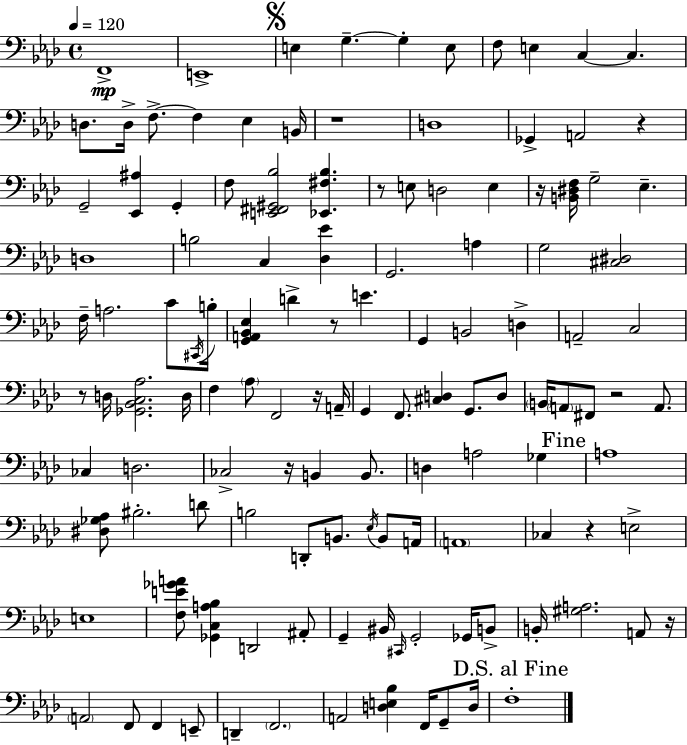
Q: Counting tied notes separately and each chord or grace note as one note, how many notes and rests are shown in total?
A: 126